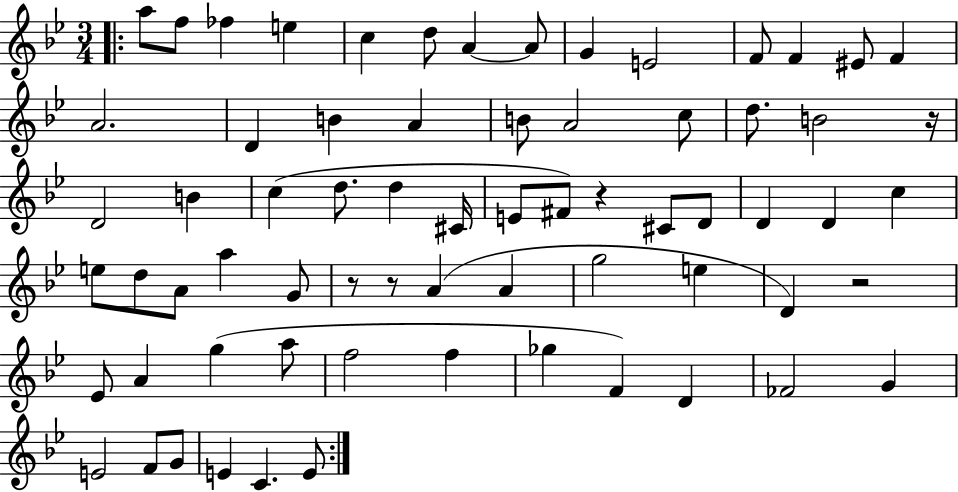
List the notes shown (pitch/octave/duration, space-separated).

A5/e F5/e Fb5/q E5/q C5/q D5/e A4/q A4/e G4/q E4/h F4/e F4/q E#4/e F4/q A4/h. D4/q B4/q A4/q B4/e A4/h C5/e D5/e. B4/h R/s D4/h B4/q C5/q D5/e. D5/q C#4/s E4/e F#4/e R/q C#4/e D4/e D4/q D4/q C5/q E5/e D5/e A4/e A5/q G4/e R/e R/e A4/q A4/q G5/h E5/q D4/q R/h Eb4/e A4/q G5/q A5/e F5/h F5/q Gb5/q F4/q D4/q Fb4/h G4/q E4/h F4/e G4/e E4/q C4/q. E4/e